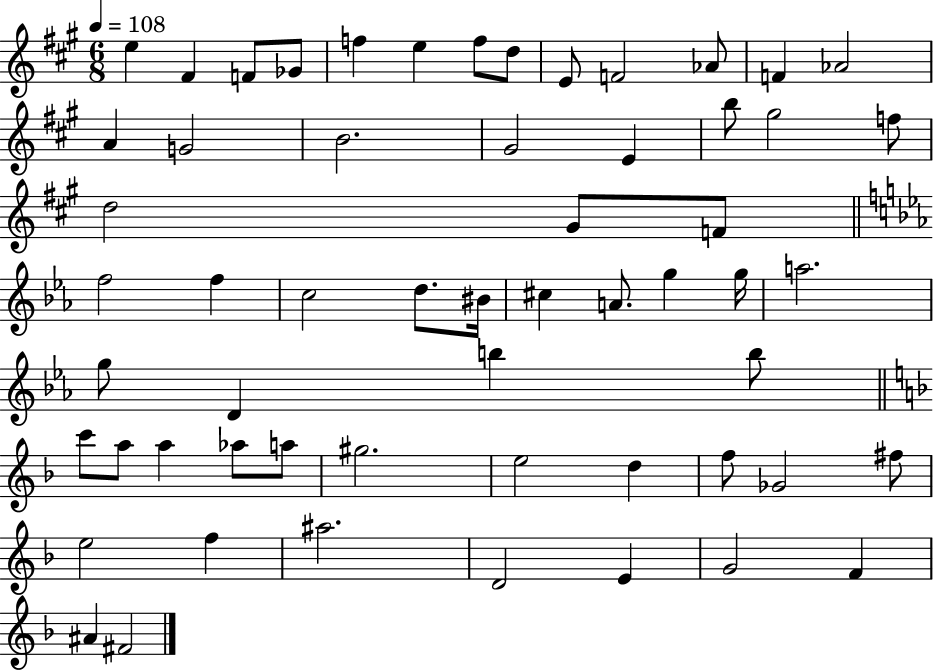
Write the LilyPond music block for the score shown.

{
  \clef treble
  \numericTimeSignature
  \time 6/8
  \key a \major
  \tempo 4 = 108
  e''4 fis'4 f'8 ges'8 | f''4 e''4 f''8 d''8 | e'8 f'2 aes'8 | f'4 aes'2 | \break a'4 g'2 | b'2. | gis'2 e'4 | b''8 gis''2 f''8 | \break d''2 gis'8 f'8 | \bar "||" \break \key c \minor f''2 f''4 | c''2 d''8. bis'16 | cis''4 a'8. g''4 g''16 | a''2. | \break g''8 d'4 b''4 b''8 | \bar "||" \break \key f \major c'''8 a''8 a''4 aes''8 a''8 | gis''2. | e''2 d''4 | f''8 ges'2 fis''8 | \break e''2 f''4 | ais''2. | d'2 e'4 | g'2 f'4 | \break ais'4 fis'2 | \bar "|."
}